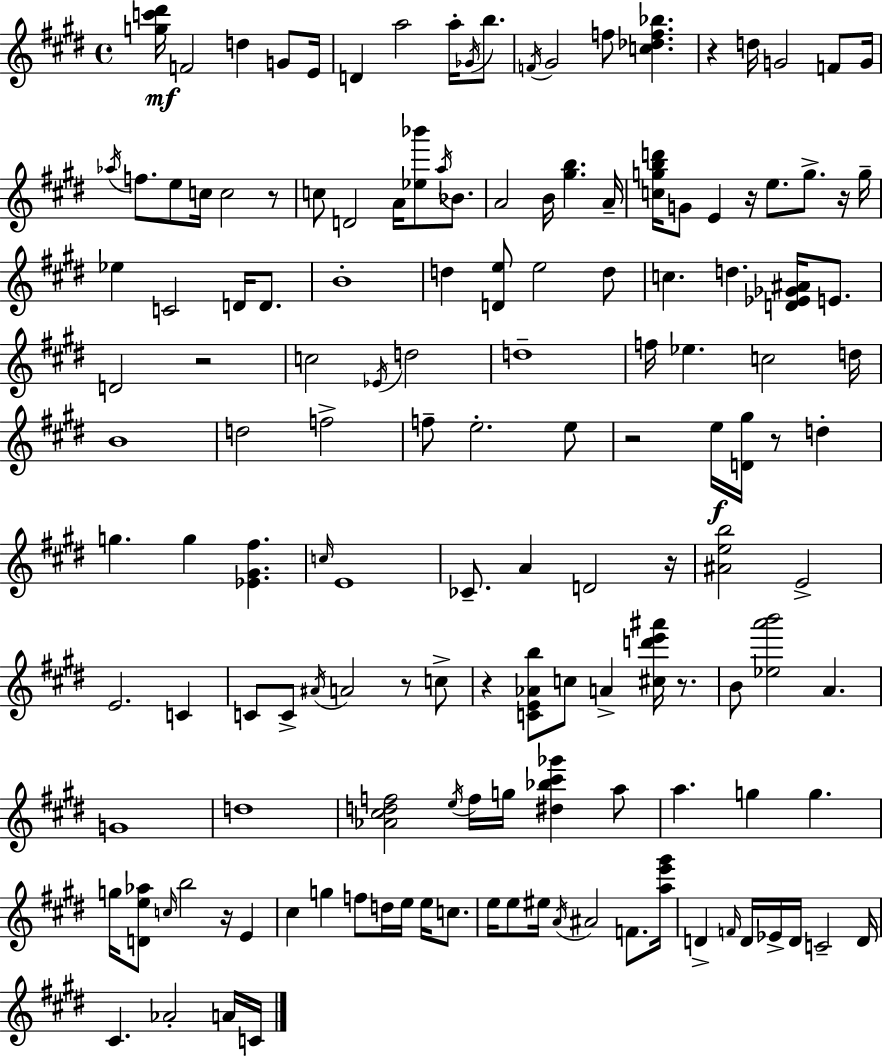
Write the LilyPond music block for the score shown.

{
  \clef treble
  \time 4/4
  \defaultTimeSignature
  \key e \major
  <g'' c''' dis'''>16\mf f'2 d''4 g'8 e'16 | d'4 a''2 a''16-. \acciaccatura { ges'16 } b''8. | \acciaccatura { f'16 } gis'2 f''8 <c'' des'' f'' bes''>4. | r4 d''16 g'2 f'8 g'16 | \break \acciaccatura { aes''16 } f''8. e''8 c''16 c''2 r8 | c''8 d'2 a'16 <ees'' bes'''>8 \acciaccatura { a''16 } bes'8. | a'2 b'16 <gis'' b''>4. a'16-- | <c'' g'' b'' d'''>16 g'8 e'4 r16 e''8. g''8.-> r16 g''16-- | \break ees''4 c'2 d'16 d'8. | b'1-. | d''4 <d' e''>8 e''2 d''8 | c''4. d''4. <d' ees' ges' ais'>16 e'8. | \break d'2 r2 | c''2 \acciaccatura { ees'16 } d''2 | d''1-- | f''16 ees''4. c''2 d''16 | \break b'1 | d''2 f''2-> | f''8-- e''2.-. e''8 | r2 e''16\f <d' gis''>16 r8 d''4-. | \break g''4. g''4 <ees' gis' fis''>4. | \grace { c''16 } e'1 | ces'8.-- a'4 d'2 r16 | <ais' e'' b''>2 e'2-> | \break e'2. c'4 | c'8 c'8-> \acciaccatura { ais'16 } a'2 r8 c''8-> | r4 <c' e' aes' b''>8 c''8 a'4-> <cis'' d''' e''' ais'''>16 r8. | b'8 <ees'' a''' b'''>2 a'4. | \break g'1 | d''1 | <aes' cis'' d'' f''>2 \acciaccatura { e''16 } f''16 g''16 <dis'' bes'' cis''' ges'''>4 a''8 | a''4. g''4 g''4. | \break g''16 <d' e'' aes''>8 \grace { c''16 } b''2 r16 e'4 | cis''4 g''4 f''8 d''16 e''16 e''16 c''8. | e''16 e''8 eis''16 \acciaccatura { a'16 } ais'2 f'8. <a'' e''' gis'''>16 | d'4-> \grace { f'16 } d'16 ees'16-> d'16 c'2-- d'16 | \break cis'4. aes'2-. a'16 c'16 | \bar "|."
}